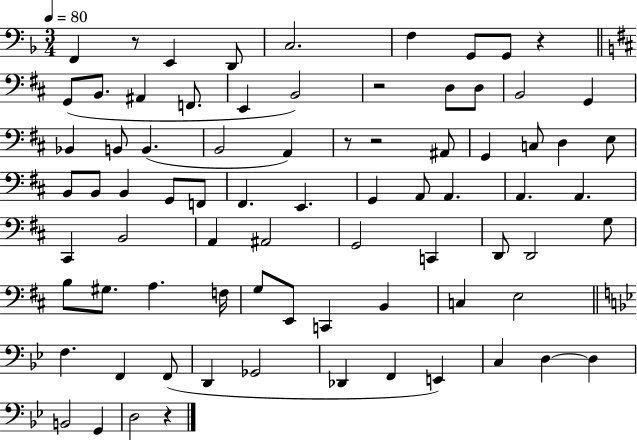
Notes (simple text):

F2/q R/e E2/q D2/e C3/h. F3/q G2/e G2/e R/q G2/e B2/e. A#2/q F2/e. E2/q B2/h R/h D3/e D3/e B2/h G2/q Bb2/q B2/e B2/q. B2/h A2/q R/e R/h A#2/e G2/q C3/e D3/q E3/e B2/e B2/e B2/q G2/e F2/e F#2/q. E2/q. G2/q A2/e A2/q. A2/q. A2/q. C#2/q B2/h A2/q A#2/h G2/h C2/q D2/e D2/h G3/e B3/e G#3/e. A3/q. F3/s G3/e E2/e C2/q B2/q C3/q E3/h F3/q. F2/q F2/e D2/q Gb2/h Db2/q F2/q E2/q C3/q D3/q D3/q B2/h G2/q D3/h R/q